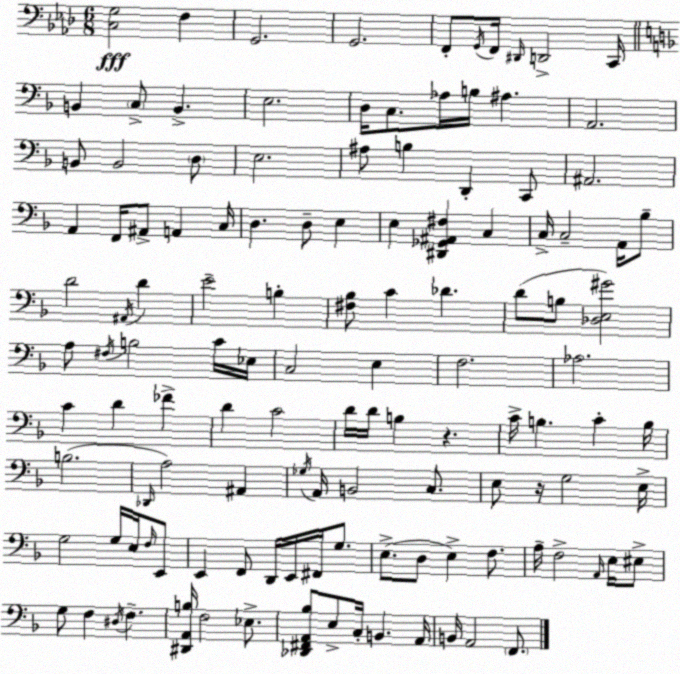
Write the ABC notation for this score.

X:1
T:
M:6/8
L:1/8
K:Fm clef=bass
!fff![C,G,]4 F,2 | G,,6 | G,,6 | .F,, {/G,,/2} F,,/2 {^D,,/2} !accent!=D,,4 C,,/2 ||
K:Dm clef=bass
=B,,2 !accent!C, !accent!=B,,3 | E,6 | D,/2 C,3/2 _A,/2 =B,/2 ^A,3 | A,,6 |
=B,, =B,,4 D, | E,6 | ^A, =B,2 .D,,2 C,, | ^A,,6 |
A,,2 F,,/2 !accent!^A,, =A,,2 C,/2 | D,3 !tenuto!D, E,2 | E,2 [^D,,_G,,^A,,^F,]2 C,2 | !accent!C,/2 !tenuto!C,4 A,,/2 !tenuto!B, |
D4 {/^A,,/2} D2 | !tenuto!E4 .=B,2 | [^F,B,] C2 _D3 | (D =B, [_D,E,^G]4) |
A, {/^F,/2} =B,4 C/2 _E,/2 | C,4 E,2 | F,6 | _A,6 |
C2 D2 !accent!_F2 | D2 C4 | D/2 D/2 =B,2 z3 | !accent!C/2 =B,3 .C2 =B,/2 |
(=B,6 | {_D,,/2} A,4) ^A,,2 | {/_G,/2} A,,/2 =B,,4 C,3/2 | E, z/2 G,4 !accent!E,/2 |
G,4 G,/2 E,/2 {F,/2} E,, | E,,2 F,, D,,/2 E,,/2 ^F,,/2 G,3/2 | (!accent!E,3/2 D, !accent!E,2) F,3/2 | !tenuto!A,/2 !accent!F,4 {A,,/2} E,/2 !accent!^E, |
G, F,2 {/^D,/2} !tenuto!F,3 | [^D,,A,,=B,]/2 F,4 !accent!_E,3/2 | [_D,,^F,,A,,B,] !accent!E, .C,/2 =B,,3 A,,/2 | =B,,/2 A,,4 F,,3/2 |]